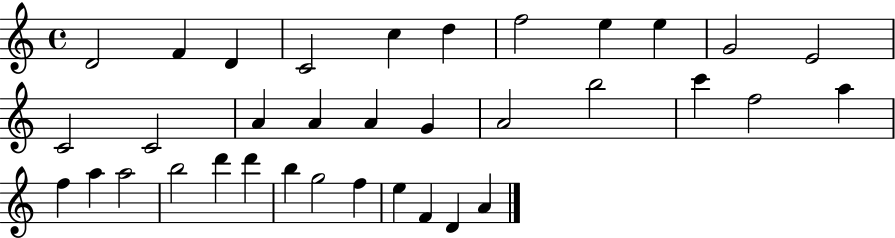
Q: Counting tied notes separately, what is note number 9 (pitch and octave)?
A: E5